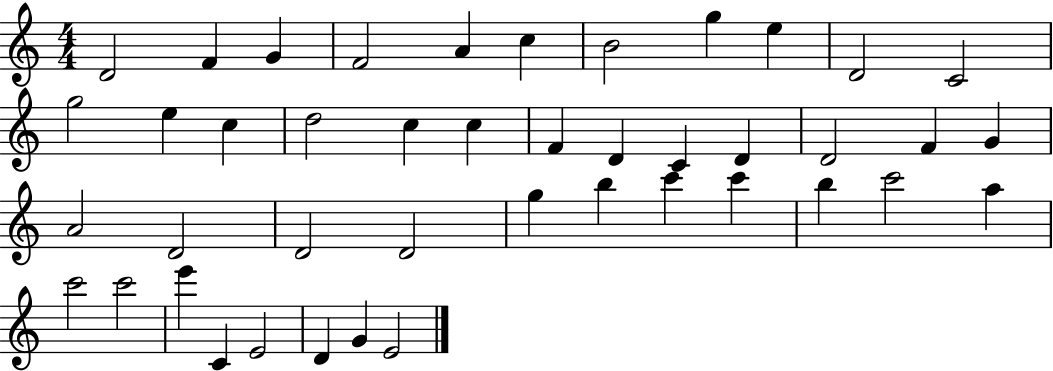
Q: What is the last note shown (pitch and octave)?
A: E4